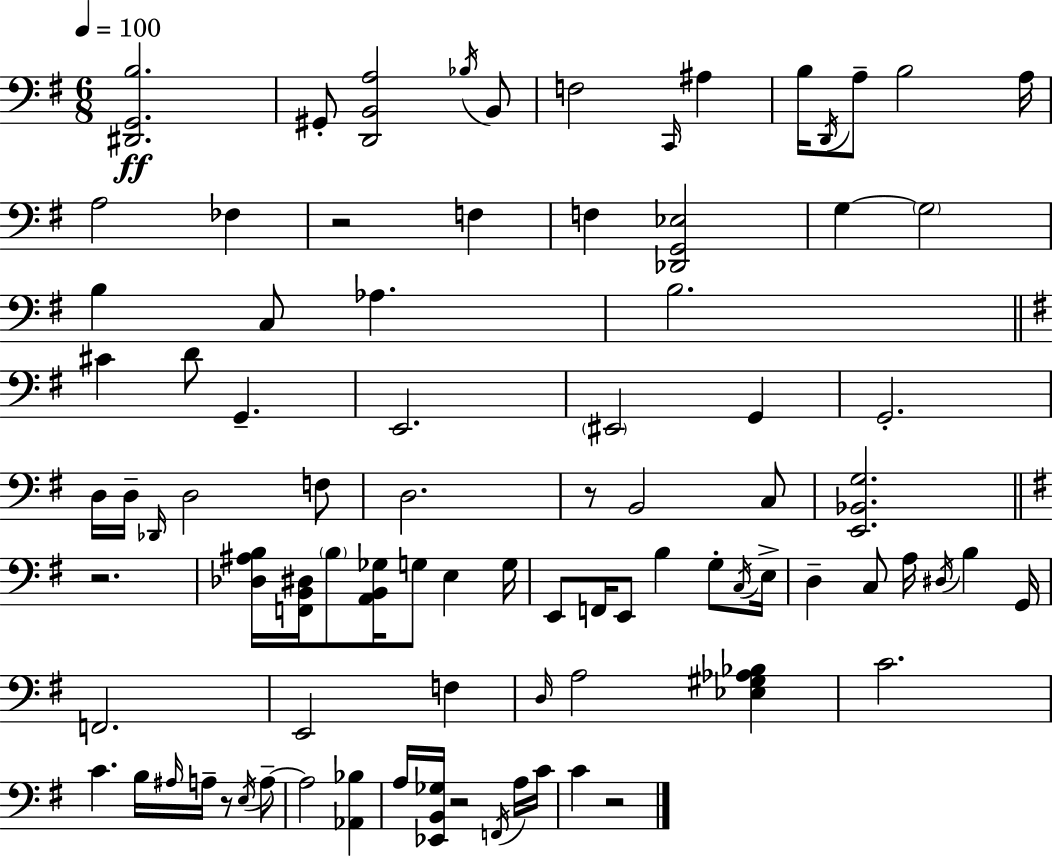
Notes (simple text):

[D#2,G2,B3]/h. G#2/e [D2,B2,A3]/h {Bb3/s} B2/e F3/h {C2/s} A#3/q B3/s {D2/s} A3/e B3/h A3/s A3/h Fb3/q R/h F3/q F3/q [Db2,G2,Eb3]/h G3/q G3/h B3/q C3/e Ab3/q. B3/h. C#4/q D4/e G2/q. E2/h. E#2/h G2/q G2/h. D3/s D3/s {Db2/s} D3/h F3/e D3/h. R/e B2/h C3/e [E2,Bb2,G3]/h. R/h. [Db3,A#3,B3]/s [F2,B2,D#3]/s B3/e [A2,B2,Gb3]/s G3/e E3/q G3/s E2/e F2/s E2/e B3/q G3/e {C3/s} E3/s D3/q C3/e A3/s {D#3/s} B3/q G2/s F2/h. E2/h F3/q {D3/s} A3/h [Eb3,G#3,Ab3,Bb3]/q C4/h. C4/q. B3/s {A#3/s} A3/s R/e {E3/s} A3/e A3/h [Ab2,Bb3]/q A3/s [Eb2,B2,Gb3]/s R/h {F2/s} A3/s C4/s C4/q R/h